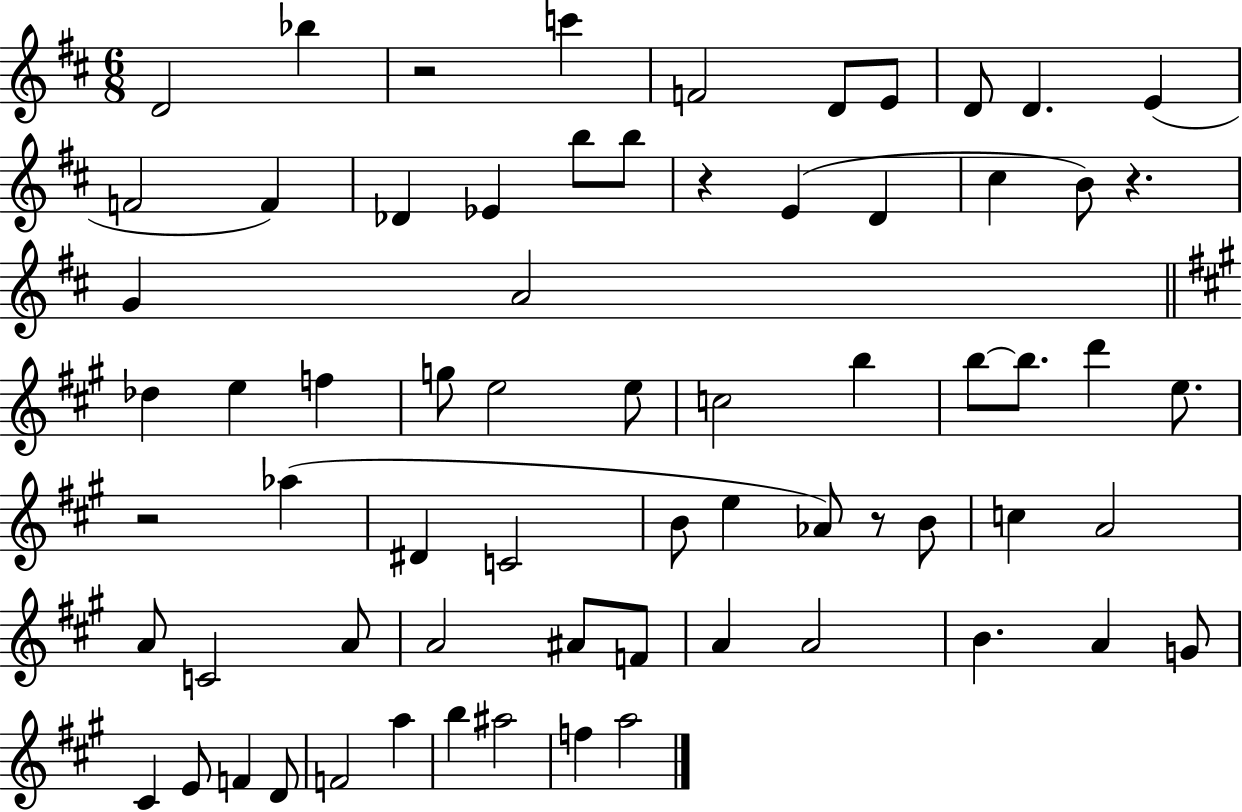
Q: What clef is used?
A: treble